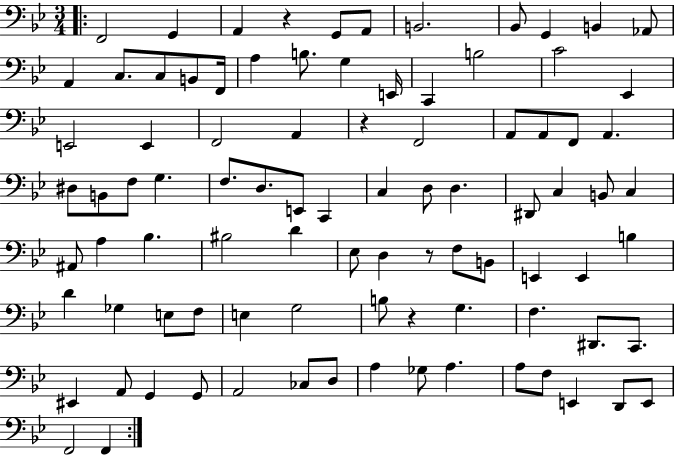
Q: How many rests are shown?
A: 4